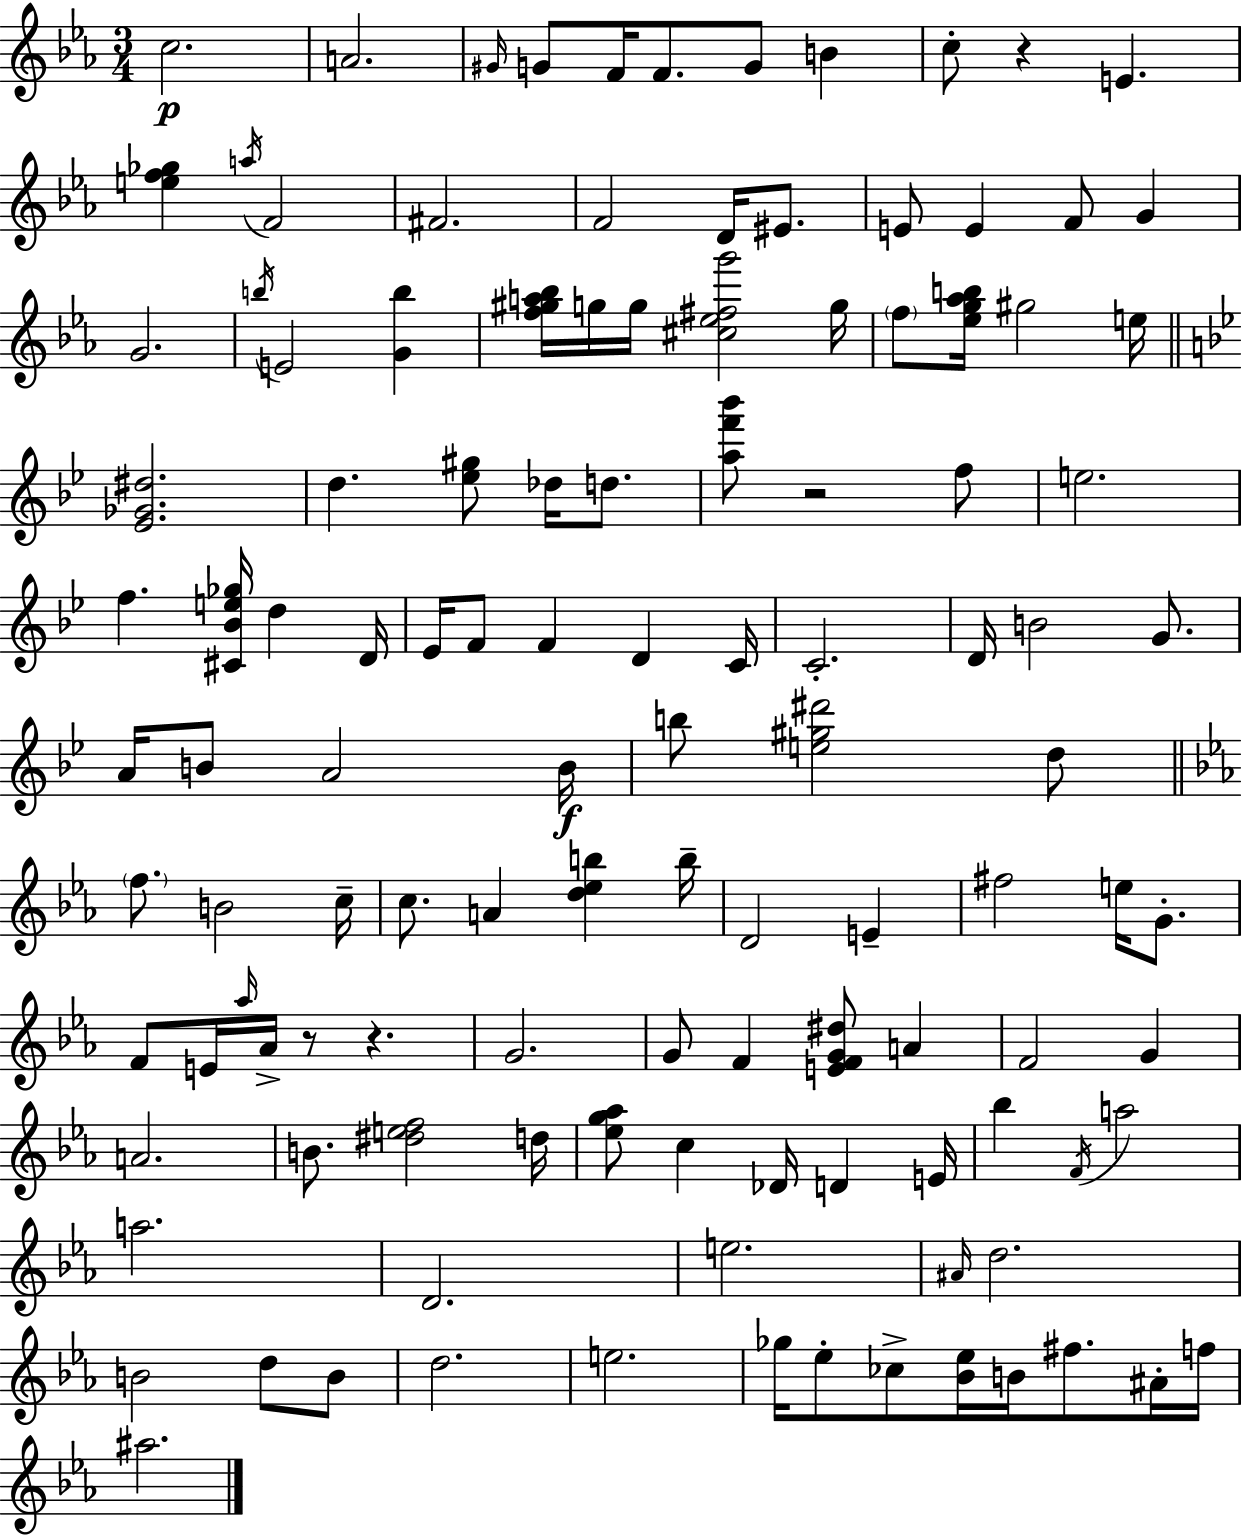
C5/h. A4/h. {G#4/s} G4/e F4/s F4/e. G4/e B4/q C5/e R/q E4/q. [E5,F5,Gb5]/q {A5/s} F4/h F#4/h. F4/h D4/s E#4/e. E4/e E4/q F4/e G4/q G4/h. {B5/s} E4/h [G4,B5]/q [F5,G#5,A5,Bb5]/s G5/s G5/s [C#5,Eb5,F#5,G6]/h G5/s F5/e [Eb5,G5,Ab5,B5]/s G#5/h E5/s [Eb4,Gb4,D#5]/h. D5/q. [Eb5,G#5]/e Db5/s D5/e. [A5,F6,Bb6]/e R/h F5/e E5/h. F5/q. [C#4,Bb4,E5,Gb5]/s D5/q D4/s Eb4/s F4/e F4/q D4/q C4/s C4/h. D4/s B4/h G4/e. A4/s B4/e A4/h B4/s B5/e [E5,G#5,D#6]/h D5/e F5/e. B4/h C5/s C5/e. A4/q [D5,Eb5,B5]/q B5/s D4/h E4/q F#5/h E5/s G4/e. F4/e E4/s {Ab5/s} Ab4/s R/e R/q. G4/h. G4/e F4/q [E4,F4,G4,D#5]/e A4/q F4/h G4/q A4/h. B4/e. [D#5,E5,F5]/h D5/s [Eb5,G5,Ab5]/e C5/q Db4/s D4/q E4/s Bb5/q {F4/s} A5/h A5/h. D4/h. E5/h. {A#4/s} D5/h. B4/h D5/e B4/e D5/h. E5/h. Gb5/s Eb5/e Cb5/e [Bb4,Eb5]/s B4/s F#5/e. A#4/s F5/s A#5/h.